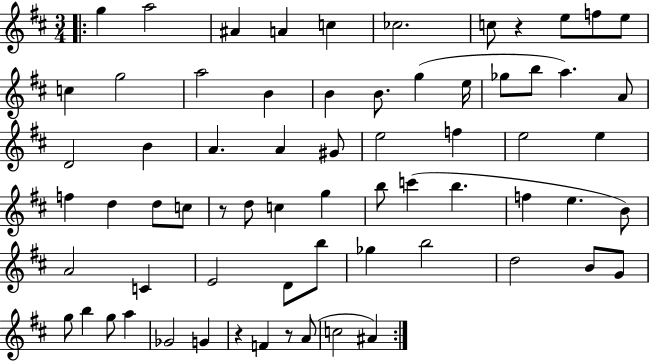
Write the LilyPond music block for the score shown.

{
  \clef treble
  \numericTimeSignature
  \time 3/4
  \key d \major
  \repeat volta 2 { \bar ".|:" g''4 a''2 | ais'4 a'4 c''4 | ces''2. | c''8 r4 e''8 f''8 e''8 | \break c''4 g''2 | a''2 b'4 | b'4 b'8. g''4( e''16 | ges''8 b''8 a''4.) a'8 | \break d'2 b'4 | a'4. a'4 gis'8 | e''2 f''4 | e''2 e''4 | \break f''4 d''4 d''8 c''8 | r8 d''8 c''4 g''4 | b''8 c'''4( b''4. | f''4 e''4. b'8) | \break a'2 c'4 | e'2 d'8 b''8 | ges''4 b''2 | d''2 b'8 g'8 | \break g''8 b''4 g''8 a''4 | ges'2 g'4 | r4 f'4 r8 a'8( | c''2 ais'4) | \break }
}